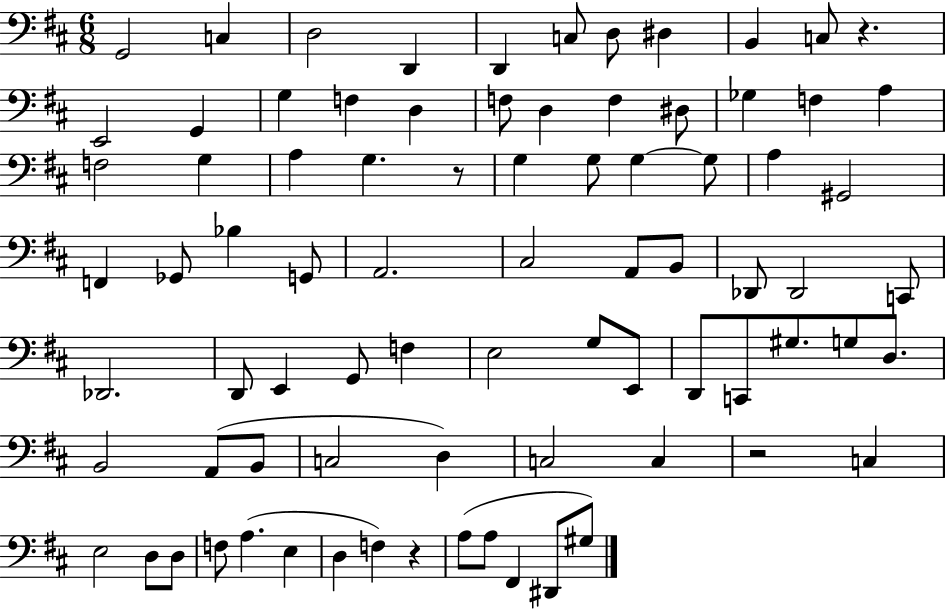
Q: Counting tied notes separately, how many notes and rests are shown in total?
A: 81